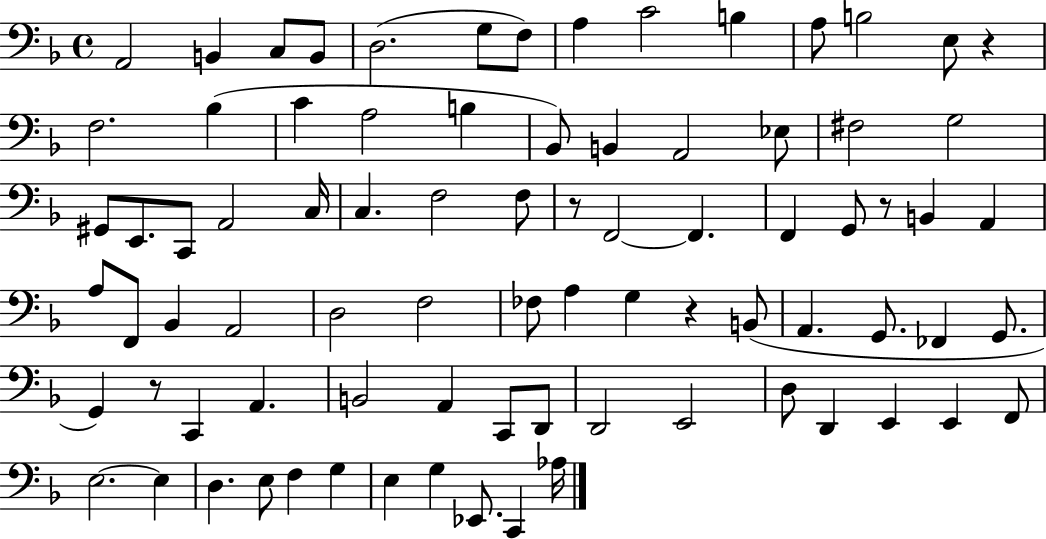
{
  \clef bass
  \time 4/4
  \defaultTimeSignature
  \key f \major
  a,2 b,4 c8 b,8 | d2.( g8 f8) | a4 c'2 b4 | a8 b2 e8 r4 | \break f2. bes4( | c'4 a2 b4 | bes,8) b,4 a,2 ees8 | fis2 g2 | \break gis,8 e,8. c,8 a,2 c16 | c4. f2 f8 | r8 f,2~ f,4. | f,4 g,8 r8 b,4 a,4 | \break a8 f,8 bes,4 a,2 | d2 f2 | fes8 a4 g4 r4 b,8( | a,4. g,8. fes,4 g,8. | \break g,4) r8 c,4 a,4. | b,2 a,4 c,8 d,8 | d,2 e,2 | d8 d,4 e,4 e,4 f,8 | \break e2.~ e4 | d4. e8 f4 g4 | e4 g4 ees,8. c,4 aes16 | \bar "|."
}